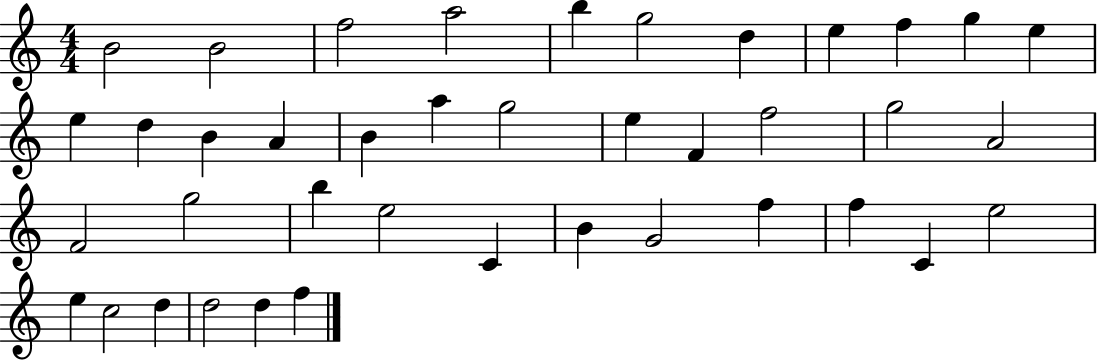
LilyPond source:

{
  \clef treble
  \numericTimeSignature
  \time 4/4
  \key c \major
  b'2 b'2 | f''2 a''2 | b''4 g''2 d''4 | e''4 f''4 g''4 e''4 | \break e''4 d''4 b'4 a'4 | b'4 a''4 g''2 | e''4 f'4 f''2 | g''2 a'2 | \break f'2 g''2 | b''4 e''2 c'4 | b'4 g'2 f''4 | f''4 c'4 e''2 | \break e''4 c''2 d''4 | d''2 d''4 f''4 | \bar "|."
}